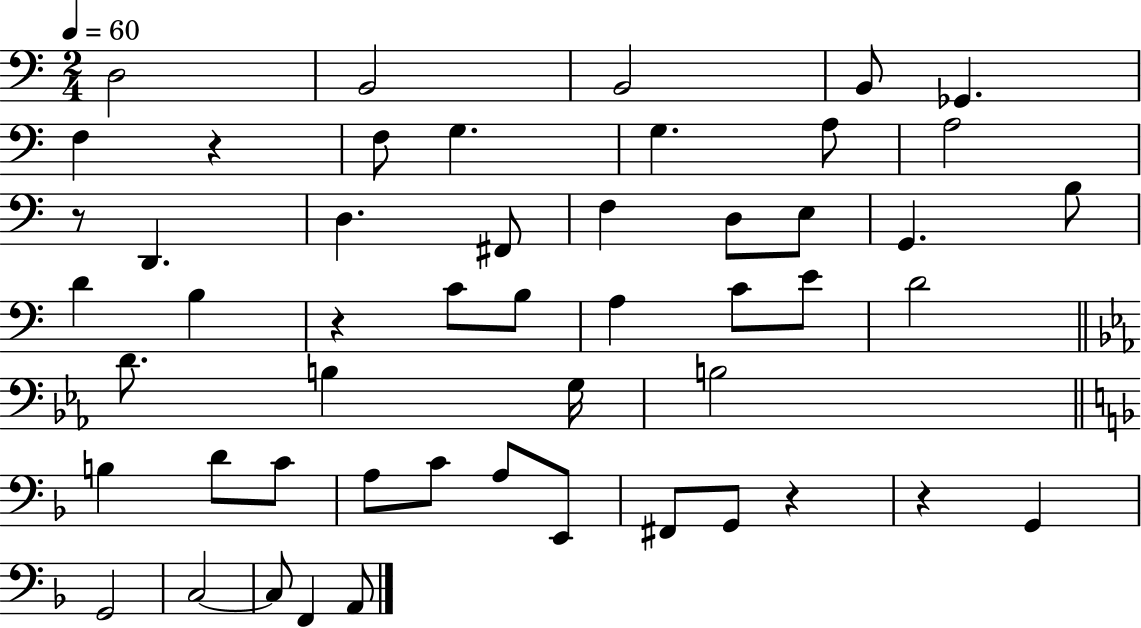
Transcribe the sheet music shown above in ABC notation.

X:1
T:
M:2/4
L:1/8
Q:1/4=60
K:C clef=bass
D,4 | B,,4 | B,,4 | B,, _G,,3 |
F,2 z2 | F, G,3 | G,3 A, | A,4 |
z D,,3 | D,3 ^F,, | F,2 D, E, | G,,3 B, |
D2 B,2 | z2 C B, | A,2 C E | D4 ||
K:Eb clef=bass
D3/2 =B,2 G,/2 | =B,4 ||
K:Dm clef=bass
=B,2 D C | A, C A, E,, | ^F,, G,, z2 | z2 G,,2 |
G,,4 | C,4- | C, F,,2 A,, |]